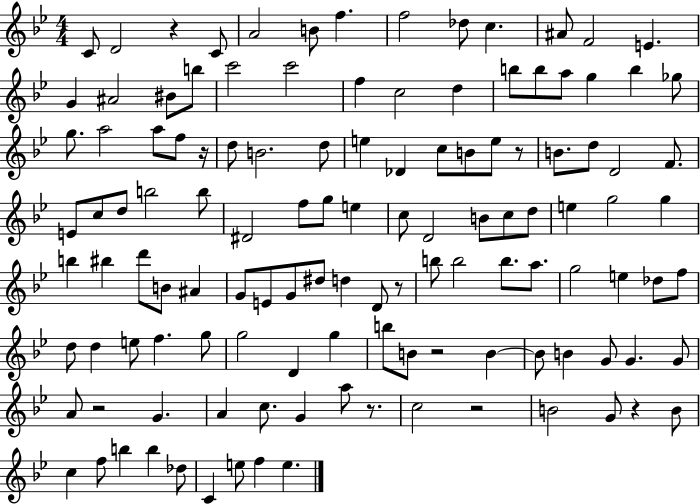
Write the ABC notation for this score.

X:1
T:
M:4/4
L:1/8
K:Bb
C D4 z2 C | A4 =B f3 | f4 _d c3 | ^A F4 =E3 |
G2 ^A4 ^B =b | c'4 c'4 | f2 c4 d2 | =b =b a g2 =b2 _g |
g3/2 a4 a f z/2 | d =B6 d | =e2 _D2 c =B =e z | =B3/2 d D4 F3/2 |
=E c d =b4 =b | ^D4 f g =e2 | c D4 =B c d | =e2 g4 g2 |
=b2 ^b2 d' =B ^A2 | G =E G ^d =d2 =D z | =b =b4 =b3/2 a3/2 | g4 =e2 _d f |
d d2 =e f3 g | g4 D2 g2 | =b =B z4 =B2- | =B =B2 G G3 G |
A z4 G3 | A2 c3/2 G2 a z3/2 | c4 z4 | =B4 G z2 =B |
c2 f =b2 =b2 _d | C2 =e f2 =e3 |]